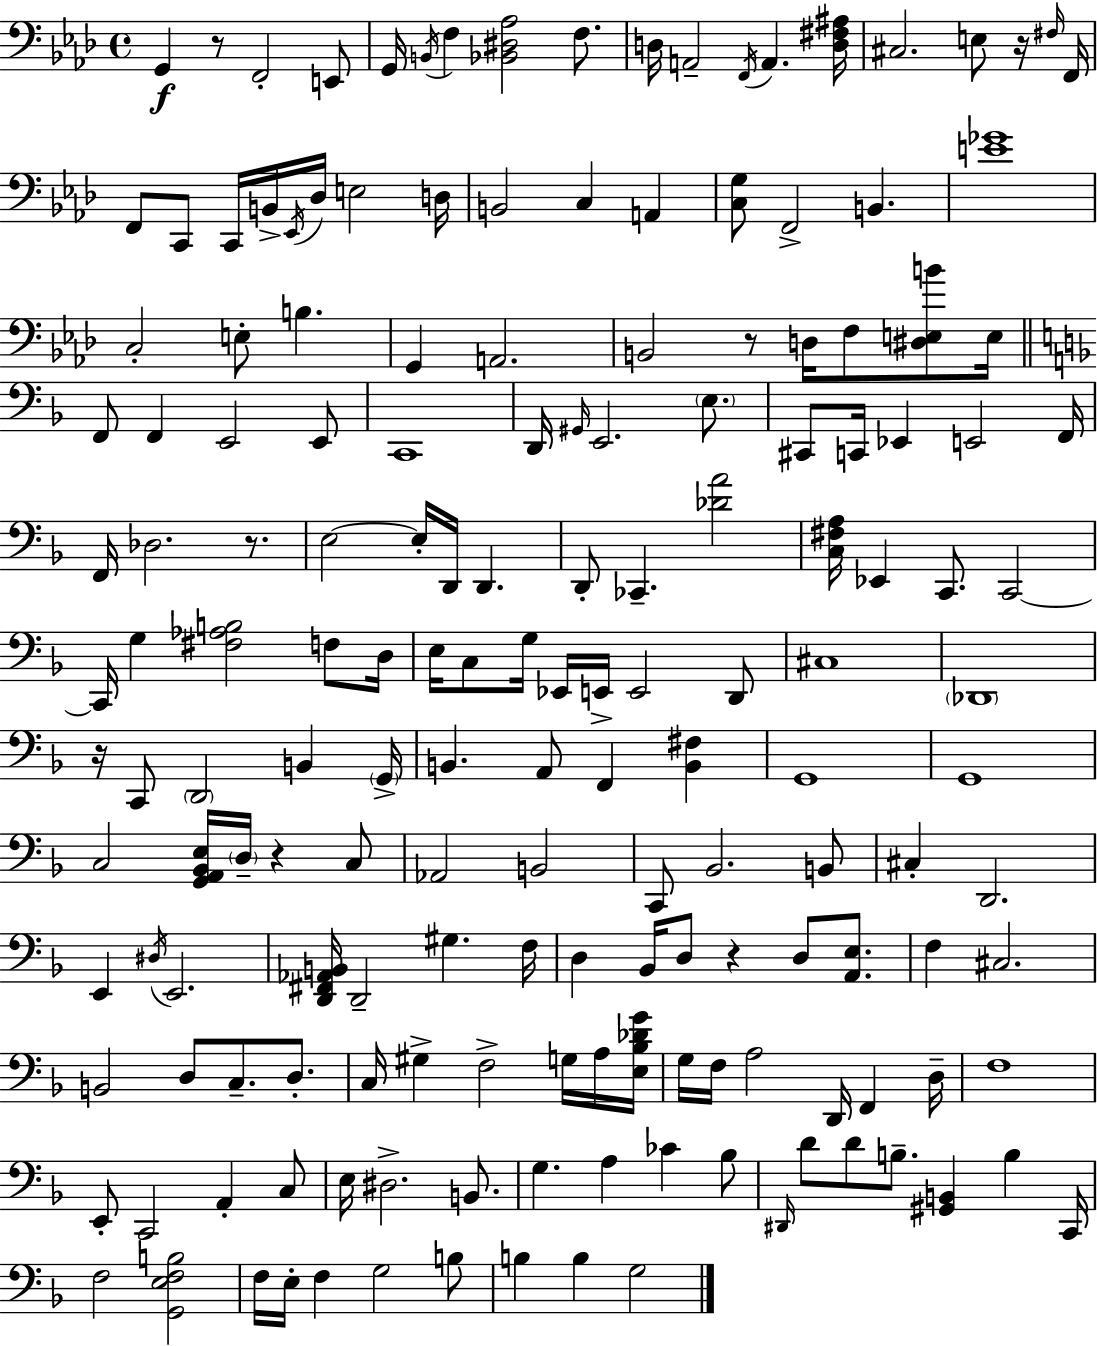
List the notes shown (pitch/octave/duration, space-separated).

G2/q R/e F2/h E2/e G2/s {B2/s} F3/q [Bb2,D#3,Ab3]/h F3/e. D3/s A2/h {F2/s} A2/q. [D3,F#3,A#3]/s C#3/h. E3/e R/s {F#3/s} F2/s F2/e C2/e C2/s B2/s {Eb2/s} Db3/s E3/h D3/s B2/h C3/q A2/q [C3,G3]/e F2/h B2/q. [E4,Gb4]/w C3/h E3/e B3/q. G2/q A2/h. B2/h R/e D3/s F3/e [D#3,E3,B4]/e E3/s F2/e F2/q E2/h E2/e C2/w D2/s {G#2/s} E2/h. E3/e. C#2/e C2/s Eb2/q E2/h F2/s F2/s Db3/h. R/e. E3/h E3/s D2/s D2/q. D2/e Cb2/q. [Db4,A4]/h [C3,F#3,A3]/s Eb2/q C2/e. C2/h C2/s G3/q [F#3,Ab3,B3]/h F3/e D3/s E3/s C3/e G3/s Eb2/s E2/s E2/h D2/e C#3/w Db2/w R/s C2/e D2/h B2/q G2/s B2/q. A2/e F2/q [B2,F#3]/q G2/w G2/w C3/h [G2,A2,Bb2,E3]/s D3/s R/q C3/e Ab2/h B2/h C2/e Bb2/h. B2/e C#3/q D2/h. E2/q {D#3/s} E2/h. [D2,F#2,Ab2,B2]/s D2/h G#3/q. F3/s D3/q Bb2/s D3/e R/q D3/e [A2,E3]/e. F3/q C#3/h. B2/h D3/e C3/e. D3/e. C3/s G#3/q F3/h G3/s A3/s [E3,Bb3,Db4,G4]/s G3/s F3/s A3/h D2/s F2/q D3/s F3/w E2/e C2/h A2/q C3/e E3/s D#3/h. B2/e. G3/q. A3/q Cb4/q Bb3/e {D#2/s} D4/e D4/e B3/e. [G#2,B2]/q B3/q C2/s F3/h [G2,E3,F3,B3]/h F3/s E3/s F3/q G3/h B3/e B3/q B3/q G3/h